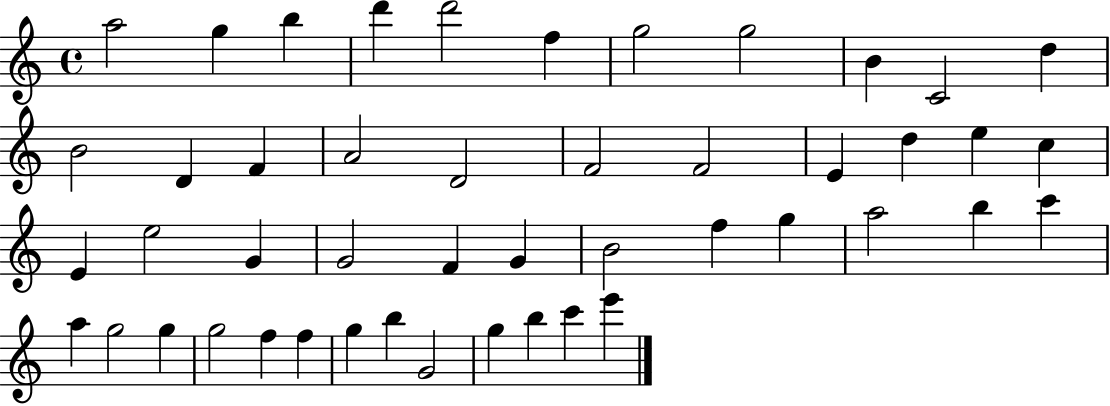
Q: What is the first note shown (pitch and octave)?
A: A5